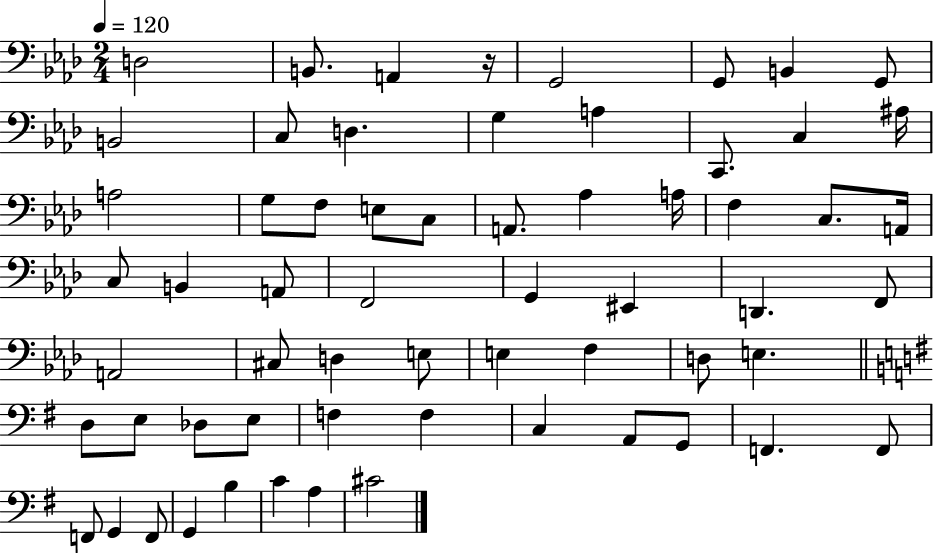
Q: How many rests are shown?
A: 1